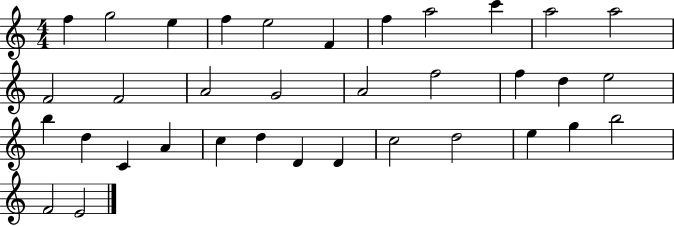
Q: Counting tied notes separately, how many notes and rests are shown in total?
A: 35